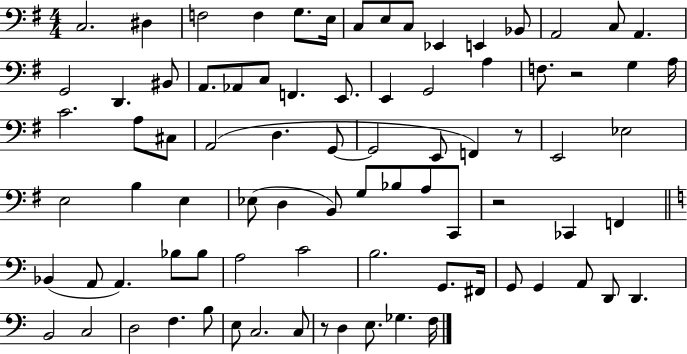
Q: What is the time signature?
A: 4/4